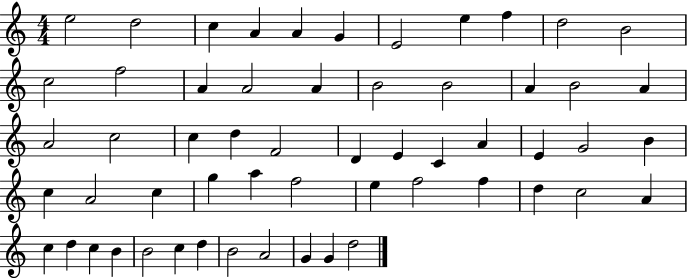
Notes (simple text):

E5/h D5/h C5/q A4/q A4/q G4/q E4/h E5/q F5/q D5/h B4/h C5/h F5/h A4/q A4/h A4/q B4/h B4/h A4/q B4/h A4/q A4/h C5/h C5/q D5/q F4/h D4/q E4/q C4/q A4/q E4/q G4/h B4/q C5/q A4/h C5/q G5/q A5/q F5/h E5/q F5/h F5/q D5/q C5/h A4/q C5/q D5/q C5/q B4/q B4/h C5/q D5/q B4/h A4/h G4/q G4/q D5/h